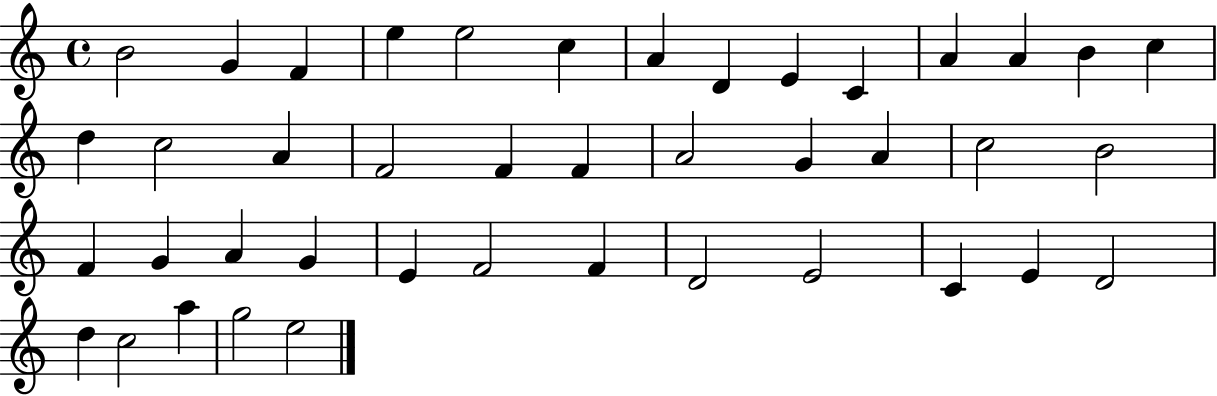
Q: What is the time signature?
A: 4/4